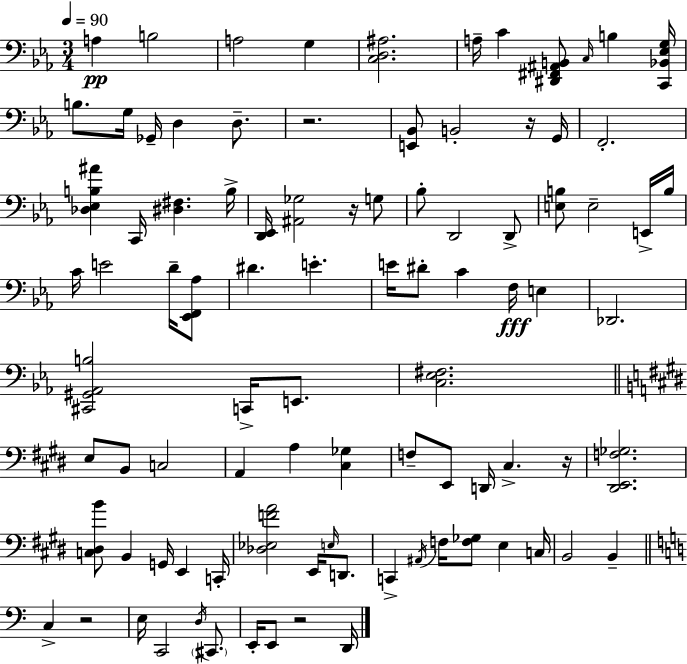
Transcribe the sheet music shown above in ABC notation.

X:1
T:
M:3/4
L:1/8
Q:1/4=90
K:Eb clef=bass
!pp!=A,2 =B,4 | =A,4 G,2 | [C,D,^A,]6 | !tenuto!=A,/2 C2 [^D,,^F,,^A,,=B,,] {C,/2} =B,2 [C,,_B,,E,G,]/2 |
=B,3/2 G,/2 !tenuto!_G,,/2 D,2 !tenuto!D,3/2 | z6 | [=E,,B,,] .=B,,4 z/2 G,,/2 | .F,,6 |
[_D,E,=B,^A]2 C,,/2 [^D,^F,]3 !accent!=B,/2 | [D,,E,,]/2 [^A,,_G,]4 z/2 =G, | .B, D,,4 !accent!D,, | [=E,=B,] !tenuto!=E,4 !accent!=E,,/2 =B,/2 |
C/2 =E4 !tenuto!D/2 [_E,,F,,A,] | ^D3 .=E3 | =E/2 .^D C2 !fff!F,/2 =E,2 | _D,,6 |
[^C,,^G,,A,,=B,]4 !accent!=C,,/2 =E,,3/2 | [C,E,^F,]6 ||
K:E clef=bass
E, B,, =C,4 | A,,2 A,2 [C,_G,]2 | !tenuto!=F, E,, =D,,/2 !accent!C,3 z/2 | [D,,E,,=F,_G,]6 |
[=C,D,B] B,,2 =G,,/2 E,,2 .=C,,/2 | [_D,_E,=FA]4 =E,,/2 {=E,/2} =D,,3/2 | !accent!=C,,2 {/^A,,/2} =F,/2 [=F,_G,] E,2 =C,/2 | B,,4 !tenuto!B,,2 ||
K:C clef=bass
!accent!C,2 z4 | E,/2 C,,4 {/D,/2} ^C,,3/2 | .E,,/2 E,, z4 D,,/2 |]